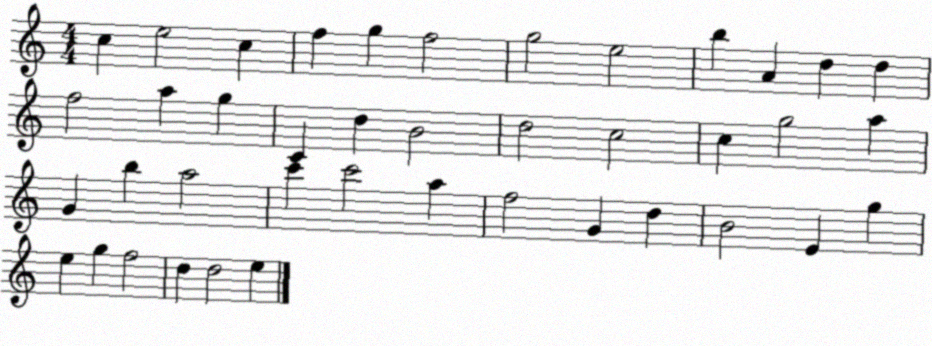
X:1
T:
M:4/4
L:1/8
K:C
c2 e4 c2 | f2 g2 f4 | g4 e4 | b2 A2 d2 d2 |
f4 a2 g2 | C2 d2 B4 | d4 c4 | c2 g4 a2 |
G2 b2 a4 | c'2 c'4 a2 | f4 G2 d2 | B4 E2 g2 |
e2 g2 f4 | d2 d4 e2 |]